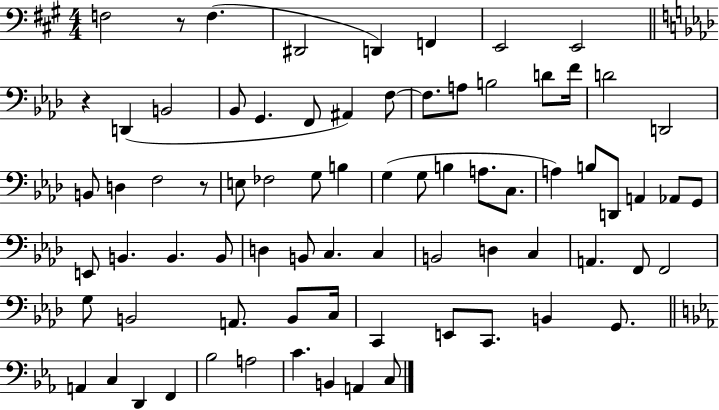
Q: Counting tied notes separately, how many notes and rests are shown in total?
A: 76